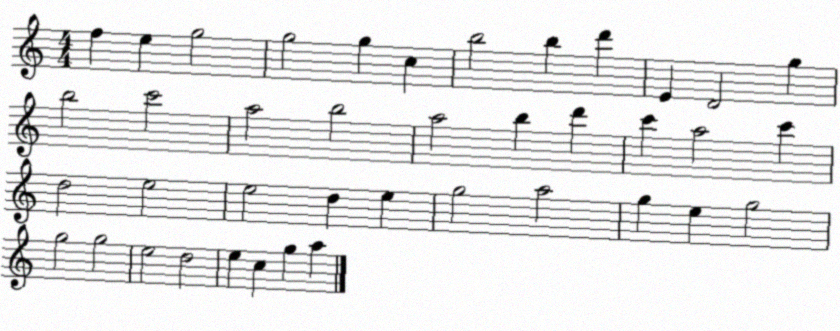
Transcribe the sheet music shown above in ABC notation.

X:1
T:
M:4/4
L:1/8
K:C
f2 e2 g4 | g4 g2 c2 | b4 b2 d'2 | E2 D4 g2 |
b4 c'4 | a4 b4 | a4 b2 d'2 | c'2 a4 c'2 |
d4 e4 | e4 d2 e2 | g4 a4 | g2 e2 g4 |
g4 g4 | e4 d4 | e2 c2 g2 a2 |]